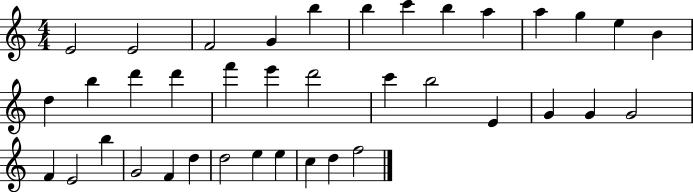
{
  \clef treble
  \numericTimeSignature
  \time 4/4
  \key c \major
  e'2 e'2 | f'2 g'4 b''4 | b''4 c'''4 b''4 a''4 | a''4 g''4 e''4 b'4 | \break d''4 b''4 d'''4 d'''4 | f'''4 e'''4 d'''2 | c'''4 b''2 e'4 | g'4 g'4 g'2 | \break f'4 e'2 b''4 | g'2 f'4 d''4 | d''2 e''4 e''4 | c''4 d''4 f''2 | \break \bar "|."
}